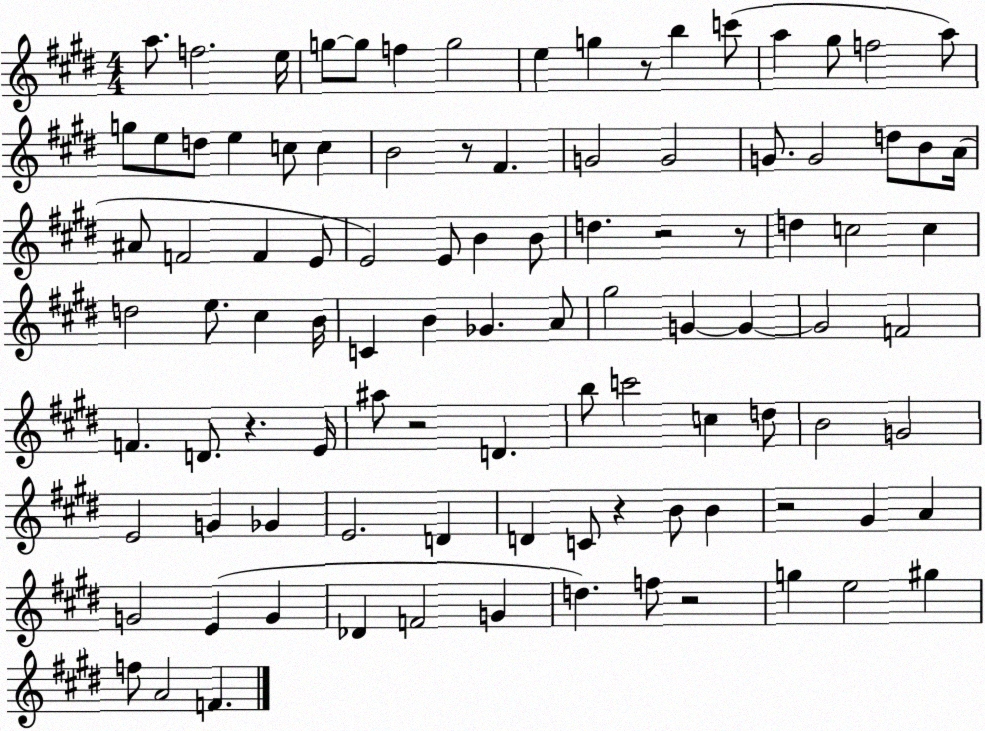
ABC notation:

X:1
T:
M:4/4
L:1/8
K:E
a3/2 =f6 e/2 | =g- =g =f2 =g4 | e2 =g2 z b2 (=c' | a2 g =f4 a) |
=g e =d e2 =c =c2 | B4 z F3 | =G4 =G4 | =G3/2 =G4 =d B (A/2 |
^A =F4 =F2 E | E4) E B2 B | =d3 z4 z | =d2 =c4 =c2 |
=d4 e3/2 c2 B/2 | =C2 B2 _G3 A | g4 =G2- =G2- | =G4 =F4 |
=F3 =D3/2 z3 E/2 | ^a z4 =D3 | b =c'4 =c2 =d | B4 =G4 |
E4 =G2 _G2 | E6 =D2 | =D2 =C z2 B B2 | z4 G2 A2 |
=G4 (E2 =G2 | _D2 =F4 =G2 | =d3) =f z4 | =g2 e4 ^g2 |
=f A4 =F3 |]